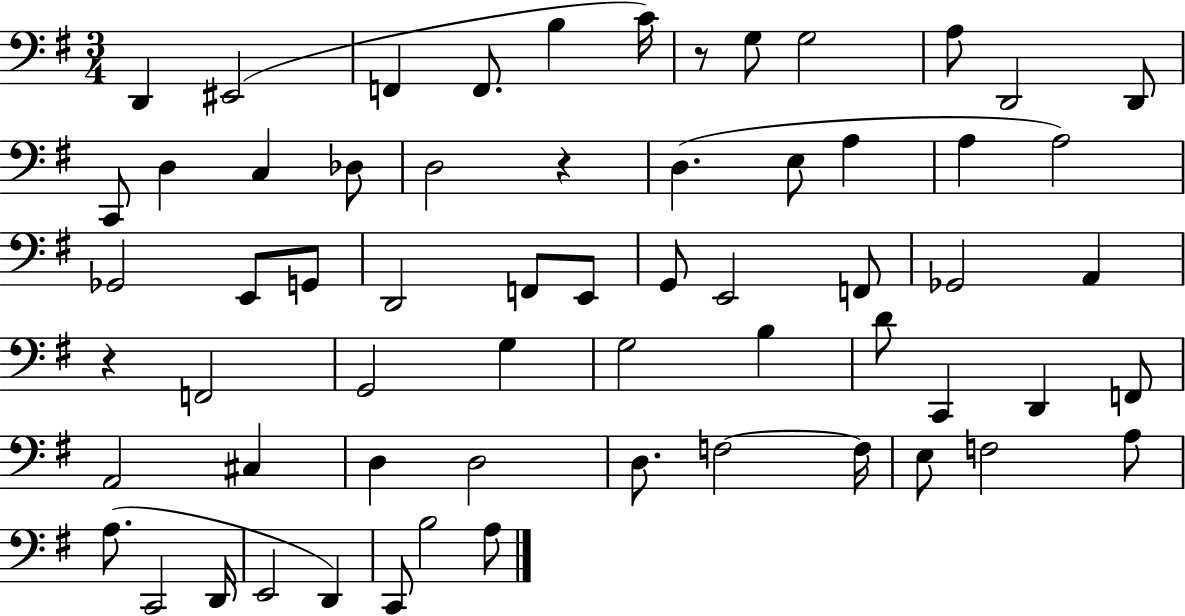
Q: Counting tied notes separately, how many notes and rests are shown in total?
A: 62